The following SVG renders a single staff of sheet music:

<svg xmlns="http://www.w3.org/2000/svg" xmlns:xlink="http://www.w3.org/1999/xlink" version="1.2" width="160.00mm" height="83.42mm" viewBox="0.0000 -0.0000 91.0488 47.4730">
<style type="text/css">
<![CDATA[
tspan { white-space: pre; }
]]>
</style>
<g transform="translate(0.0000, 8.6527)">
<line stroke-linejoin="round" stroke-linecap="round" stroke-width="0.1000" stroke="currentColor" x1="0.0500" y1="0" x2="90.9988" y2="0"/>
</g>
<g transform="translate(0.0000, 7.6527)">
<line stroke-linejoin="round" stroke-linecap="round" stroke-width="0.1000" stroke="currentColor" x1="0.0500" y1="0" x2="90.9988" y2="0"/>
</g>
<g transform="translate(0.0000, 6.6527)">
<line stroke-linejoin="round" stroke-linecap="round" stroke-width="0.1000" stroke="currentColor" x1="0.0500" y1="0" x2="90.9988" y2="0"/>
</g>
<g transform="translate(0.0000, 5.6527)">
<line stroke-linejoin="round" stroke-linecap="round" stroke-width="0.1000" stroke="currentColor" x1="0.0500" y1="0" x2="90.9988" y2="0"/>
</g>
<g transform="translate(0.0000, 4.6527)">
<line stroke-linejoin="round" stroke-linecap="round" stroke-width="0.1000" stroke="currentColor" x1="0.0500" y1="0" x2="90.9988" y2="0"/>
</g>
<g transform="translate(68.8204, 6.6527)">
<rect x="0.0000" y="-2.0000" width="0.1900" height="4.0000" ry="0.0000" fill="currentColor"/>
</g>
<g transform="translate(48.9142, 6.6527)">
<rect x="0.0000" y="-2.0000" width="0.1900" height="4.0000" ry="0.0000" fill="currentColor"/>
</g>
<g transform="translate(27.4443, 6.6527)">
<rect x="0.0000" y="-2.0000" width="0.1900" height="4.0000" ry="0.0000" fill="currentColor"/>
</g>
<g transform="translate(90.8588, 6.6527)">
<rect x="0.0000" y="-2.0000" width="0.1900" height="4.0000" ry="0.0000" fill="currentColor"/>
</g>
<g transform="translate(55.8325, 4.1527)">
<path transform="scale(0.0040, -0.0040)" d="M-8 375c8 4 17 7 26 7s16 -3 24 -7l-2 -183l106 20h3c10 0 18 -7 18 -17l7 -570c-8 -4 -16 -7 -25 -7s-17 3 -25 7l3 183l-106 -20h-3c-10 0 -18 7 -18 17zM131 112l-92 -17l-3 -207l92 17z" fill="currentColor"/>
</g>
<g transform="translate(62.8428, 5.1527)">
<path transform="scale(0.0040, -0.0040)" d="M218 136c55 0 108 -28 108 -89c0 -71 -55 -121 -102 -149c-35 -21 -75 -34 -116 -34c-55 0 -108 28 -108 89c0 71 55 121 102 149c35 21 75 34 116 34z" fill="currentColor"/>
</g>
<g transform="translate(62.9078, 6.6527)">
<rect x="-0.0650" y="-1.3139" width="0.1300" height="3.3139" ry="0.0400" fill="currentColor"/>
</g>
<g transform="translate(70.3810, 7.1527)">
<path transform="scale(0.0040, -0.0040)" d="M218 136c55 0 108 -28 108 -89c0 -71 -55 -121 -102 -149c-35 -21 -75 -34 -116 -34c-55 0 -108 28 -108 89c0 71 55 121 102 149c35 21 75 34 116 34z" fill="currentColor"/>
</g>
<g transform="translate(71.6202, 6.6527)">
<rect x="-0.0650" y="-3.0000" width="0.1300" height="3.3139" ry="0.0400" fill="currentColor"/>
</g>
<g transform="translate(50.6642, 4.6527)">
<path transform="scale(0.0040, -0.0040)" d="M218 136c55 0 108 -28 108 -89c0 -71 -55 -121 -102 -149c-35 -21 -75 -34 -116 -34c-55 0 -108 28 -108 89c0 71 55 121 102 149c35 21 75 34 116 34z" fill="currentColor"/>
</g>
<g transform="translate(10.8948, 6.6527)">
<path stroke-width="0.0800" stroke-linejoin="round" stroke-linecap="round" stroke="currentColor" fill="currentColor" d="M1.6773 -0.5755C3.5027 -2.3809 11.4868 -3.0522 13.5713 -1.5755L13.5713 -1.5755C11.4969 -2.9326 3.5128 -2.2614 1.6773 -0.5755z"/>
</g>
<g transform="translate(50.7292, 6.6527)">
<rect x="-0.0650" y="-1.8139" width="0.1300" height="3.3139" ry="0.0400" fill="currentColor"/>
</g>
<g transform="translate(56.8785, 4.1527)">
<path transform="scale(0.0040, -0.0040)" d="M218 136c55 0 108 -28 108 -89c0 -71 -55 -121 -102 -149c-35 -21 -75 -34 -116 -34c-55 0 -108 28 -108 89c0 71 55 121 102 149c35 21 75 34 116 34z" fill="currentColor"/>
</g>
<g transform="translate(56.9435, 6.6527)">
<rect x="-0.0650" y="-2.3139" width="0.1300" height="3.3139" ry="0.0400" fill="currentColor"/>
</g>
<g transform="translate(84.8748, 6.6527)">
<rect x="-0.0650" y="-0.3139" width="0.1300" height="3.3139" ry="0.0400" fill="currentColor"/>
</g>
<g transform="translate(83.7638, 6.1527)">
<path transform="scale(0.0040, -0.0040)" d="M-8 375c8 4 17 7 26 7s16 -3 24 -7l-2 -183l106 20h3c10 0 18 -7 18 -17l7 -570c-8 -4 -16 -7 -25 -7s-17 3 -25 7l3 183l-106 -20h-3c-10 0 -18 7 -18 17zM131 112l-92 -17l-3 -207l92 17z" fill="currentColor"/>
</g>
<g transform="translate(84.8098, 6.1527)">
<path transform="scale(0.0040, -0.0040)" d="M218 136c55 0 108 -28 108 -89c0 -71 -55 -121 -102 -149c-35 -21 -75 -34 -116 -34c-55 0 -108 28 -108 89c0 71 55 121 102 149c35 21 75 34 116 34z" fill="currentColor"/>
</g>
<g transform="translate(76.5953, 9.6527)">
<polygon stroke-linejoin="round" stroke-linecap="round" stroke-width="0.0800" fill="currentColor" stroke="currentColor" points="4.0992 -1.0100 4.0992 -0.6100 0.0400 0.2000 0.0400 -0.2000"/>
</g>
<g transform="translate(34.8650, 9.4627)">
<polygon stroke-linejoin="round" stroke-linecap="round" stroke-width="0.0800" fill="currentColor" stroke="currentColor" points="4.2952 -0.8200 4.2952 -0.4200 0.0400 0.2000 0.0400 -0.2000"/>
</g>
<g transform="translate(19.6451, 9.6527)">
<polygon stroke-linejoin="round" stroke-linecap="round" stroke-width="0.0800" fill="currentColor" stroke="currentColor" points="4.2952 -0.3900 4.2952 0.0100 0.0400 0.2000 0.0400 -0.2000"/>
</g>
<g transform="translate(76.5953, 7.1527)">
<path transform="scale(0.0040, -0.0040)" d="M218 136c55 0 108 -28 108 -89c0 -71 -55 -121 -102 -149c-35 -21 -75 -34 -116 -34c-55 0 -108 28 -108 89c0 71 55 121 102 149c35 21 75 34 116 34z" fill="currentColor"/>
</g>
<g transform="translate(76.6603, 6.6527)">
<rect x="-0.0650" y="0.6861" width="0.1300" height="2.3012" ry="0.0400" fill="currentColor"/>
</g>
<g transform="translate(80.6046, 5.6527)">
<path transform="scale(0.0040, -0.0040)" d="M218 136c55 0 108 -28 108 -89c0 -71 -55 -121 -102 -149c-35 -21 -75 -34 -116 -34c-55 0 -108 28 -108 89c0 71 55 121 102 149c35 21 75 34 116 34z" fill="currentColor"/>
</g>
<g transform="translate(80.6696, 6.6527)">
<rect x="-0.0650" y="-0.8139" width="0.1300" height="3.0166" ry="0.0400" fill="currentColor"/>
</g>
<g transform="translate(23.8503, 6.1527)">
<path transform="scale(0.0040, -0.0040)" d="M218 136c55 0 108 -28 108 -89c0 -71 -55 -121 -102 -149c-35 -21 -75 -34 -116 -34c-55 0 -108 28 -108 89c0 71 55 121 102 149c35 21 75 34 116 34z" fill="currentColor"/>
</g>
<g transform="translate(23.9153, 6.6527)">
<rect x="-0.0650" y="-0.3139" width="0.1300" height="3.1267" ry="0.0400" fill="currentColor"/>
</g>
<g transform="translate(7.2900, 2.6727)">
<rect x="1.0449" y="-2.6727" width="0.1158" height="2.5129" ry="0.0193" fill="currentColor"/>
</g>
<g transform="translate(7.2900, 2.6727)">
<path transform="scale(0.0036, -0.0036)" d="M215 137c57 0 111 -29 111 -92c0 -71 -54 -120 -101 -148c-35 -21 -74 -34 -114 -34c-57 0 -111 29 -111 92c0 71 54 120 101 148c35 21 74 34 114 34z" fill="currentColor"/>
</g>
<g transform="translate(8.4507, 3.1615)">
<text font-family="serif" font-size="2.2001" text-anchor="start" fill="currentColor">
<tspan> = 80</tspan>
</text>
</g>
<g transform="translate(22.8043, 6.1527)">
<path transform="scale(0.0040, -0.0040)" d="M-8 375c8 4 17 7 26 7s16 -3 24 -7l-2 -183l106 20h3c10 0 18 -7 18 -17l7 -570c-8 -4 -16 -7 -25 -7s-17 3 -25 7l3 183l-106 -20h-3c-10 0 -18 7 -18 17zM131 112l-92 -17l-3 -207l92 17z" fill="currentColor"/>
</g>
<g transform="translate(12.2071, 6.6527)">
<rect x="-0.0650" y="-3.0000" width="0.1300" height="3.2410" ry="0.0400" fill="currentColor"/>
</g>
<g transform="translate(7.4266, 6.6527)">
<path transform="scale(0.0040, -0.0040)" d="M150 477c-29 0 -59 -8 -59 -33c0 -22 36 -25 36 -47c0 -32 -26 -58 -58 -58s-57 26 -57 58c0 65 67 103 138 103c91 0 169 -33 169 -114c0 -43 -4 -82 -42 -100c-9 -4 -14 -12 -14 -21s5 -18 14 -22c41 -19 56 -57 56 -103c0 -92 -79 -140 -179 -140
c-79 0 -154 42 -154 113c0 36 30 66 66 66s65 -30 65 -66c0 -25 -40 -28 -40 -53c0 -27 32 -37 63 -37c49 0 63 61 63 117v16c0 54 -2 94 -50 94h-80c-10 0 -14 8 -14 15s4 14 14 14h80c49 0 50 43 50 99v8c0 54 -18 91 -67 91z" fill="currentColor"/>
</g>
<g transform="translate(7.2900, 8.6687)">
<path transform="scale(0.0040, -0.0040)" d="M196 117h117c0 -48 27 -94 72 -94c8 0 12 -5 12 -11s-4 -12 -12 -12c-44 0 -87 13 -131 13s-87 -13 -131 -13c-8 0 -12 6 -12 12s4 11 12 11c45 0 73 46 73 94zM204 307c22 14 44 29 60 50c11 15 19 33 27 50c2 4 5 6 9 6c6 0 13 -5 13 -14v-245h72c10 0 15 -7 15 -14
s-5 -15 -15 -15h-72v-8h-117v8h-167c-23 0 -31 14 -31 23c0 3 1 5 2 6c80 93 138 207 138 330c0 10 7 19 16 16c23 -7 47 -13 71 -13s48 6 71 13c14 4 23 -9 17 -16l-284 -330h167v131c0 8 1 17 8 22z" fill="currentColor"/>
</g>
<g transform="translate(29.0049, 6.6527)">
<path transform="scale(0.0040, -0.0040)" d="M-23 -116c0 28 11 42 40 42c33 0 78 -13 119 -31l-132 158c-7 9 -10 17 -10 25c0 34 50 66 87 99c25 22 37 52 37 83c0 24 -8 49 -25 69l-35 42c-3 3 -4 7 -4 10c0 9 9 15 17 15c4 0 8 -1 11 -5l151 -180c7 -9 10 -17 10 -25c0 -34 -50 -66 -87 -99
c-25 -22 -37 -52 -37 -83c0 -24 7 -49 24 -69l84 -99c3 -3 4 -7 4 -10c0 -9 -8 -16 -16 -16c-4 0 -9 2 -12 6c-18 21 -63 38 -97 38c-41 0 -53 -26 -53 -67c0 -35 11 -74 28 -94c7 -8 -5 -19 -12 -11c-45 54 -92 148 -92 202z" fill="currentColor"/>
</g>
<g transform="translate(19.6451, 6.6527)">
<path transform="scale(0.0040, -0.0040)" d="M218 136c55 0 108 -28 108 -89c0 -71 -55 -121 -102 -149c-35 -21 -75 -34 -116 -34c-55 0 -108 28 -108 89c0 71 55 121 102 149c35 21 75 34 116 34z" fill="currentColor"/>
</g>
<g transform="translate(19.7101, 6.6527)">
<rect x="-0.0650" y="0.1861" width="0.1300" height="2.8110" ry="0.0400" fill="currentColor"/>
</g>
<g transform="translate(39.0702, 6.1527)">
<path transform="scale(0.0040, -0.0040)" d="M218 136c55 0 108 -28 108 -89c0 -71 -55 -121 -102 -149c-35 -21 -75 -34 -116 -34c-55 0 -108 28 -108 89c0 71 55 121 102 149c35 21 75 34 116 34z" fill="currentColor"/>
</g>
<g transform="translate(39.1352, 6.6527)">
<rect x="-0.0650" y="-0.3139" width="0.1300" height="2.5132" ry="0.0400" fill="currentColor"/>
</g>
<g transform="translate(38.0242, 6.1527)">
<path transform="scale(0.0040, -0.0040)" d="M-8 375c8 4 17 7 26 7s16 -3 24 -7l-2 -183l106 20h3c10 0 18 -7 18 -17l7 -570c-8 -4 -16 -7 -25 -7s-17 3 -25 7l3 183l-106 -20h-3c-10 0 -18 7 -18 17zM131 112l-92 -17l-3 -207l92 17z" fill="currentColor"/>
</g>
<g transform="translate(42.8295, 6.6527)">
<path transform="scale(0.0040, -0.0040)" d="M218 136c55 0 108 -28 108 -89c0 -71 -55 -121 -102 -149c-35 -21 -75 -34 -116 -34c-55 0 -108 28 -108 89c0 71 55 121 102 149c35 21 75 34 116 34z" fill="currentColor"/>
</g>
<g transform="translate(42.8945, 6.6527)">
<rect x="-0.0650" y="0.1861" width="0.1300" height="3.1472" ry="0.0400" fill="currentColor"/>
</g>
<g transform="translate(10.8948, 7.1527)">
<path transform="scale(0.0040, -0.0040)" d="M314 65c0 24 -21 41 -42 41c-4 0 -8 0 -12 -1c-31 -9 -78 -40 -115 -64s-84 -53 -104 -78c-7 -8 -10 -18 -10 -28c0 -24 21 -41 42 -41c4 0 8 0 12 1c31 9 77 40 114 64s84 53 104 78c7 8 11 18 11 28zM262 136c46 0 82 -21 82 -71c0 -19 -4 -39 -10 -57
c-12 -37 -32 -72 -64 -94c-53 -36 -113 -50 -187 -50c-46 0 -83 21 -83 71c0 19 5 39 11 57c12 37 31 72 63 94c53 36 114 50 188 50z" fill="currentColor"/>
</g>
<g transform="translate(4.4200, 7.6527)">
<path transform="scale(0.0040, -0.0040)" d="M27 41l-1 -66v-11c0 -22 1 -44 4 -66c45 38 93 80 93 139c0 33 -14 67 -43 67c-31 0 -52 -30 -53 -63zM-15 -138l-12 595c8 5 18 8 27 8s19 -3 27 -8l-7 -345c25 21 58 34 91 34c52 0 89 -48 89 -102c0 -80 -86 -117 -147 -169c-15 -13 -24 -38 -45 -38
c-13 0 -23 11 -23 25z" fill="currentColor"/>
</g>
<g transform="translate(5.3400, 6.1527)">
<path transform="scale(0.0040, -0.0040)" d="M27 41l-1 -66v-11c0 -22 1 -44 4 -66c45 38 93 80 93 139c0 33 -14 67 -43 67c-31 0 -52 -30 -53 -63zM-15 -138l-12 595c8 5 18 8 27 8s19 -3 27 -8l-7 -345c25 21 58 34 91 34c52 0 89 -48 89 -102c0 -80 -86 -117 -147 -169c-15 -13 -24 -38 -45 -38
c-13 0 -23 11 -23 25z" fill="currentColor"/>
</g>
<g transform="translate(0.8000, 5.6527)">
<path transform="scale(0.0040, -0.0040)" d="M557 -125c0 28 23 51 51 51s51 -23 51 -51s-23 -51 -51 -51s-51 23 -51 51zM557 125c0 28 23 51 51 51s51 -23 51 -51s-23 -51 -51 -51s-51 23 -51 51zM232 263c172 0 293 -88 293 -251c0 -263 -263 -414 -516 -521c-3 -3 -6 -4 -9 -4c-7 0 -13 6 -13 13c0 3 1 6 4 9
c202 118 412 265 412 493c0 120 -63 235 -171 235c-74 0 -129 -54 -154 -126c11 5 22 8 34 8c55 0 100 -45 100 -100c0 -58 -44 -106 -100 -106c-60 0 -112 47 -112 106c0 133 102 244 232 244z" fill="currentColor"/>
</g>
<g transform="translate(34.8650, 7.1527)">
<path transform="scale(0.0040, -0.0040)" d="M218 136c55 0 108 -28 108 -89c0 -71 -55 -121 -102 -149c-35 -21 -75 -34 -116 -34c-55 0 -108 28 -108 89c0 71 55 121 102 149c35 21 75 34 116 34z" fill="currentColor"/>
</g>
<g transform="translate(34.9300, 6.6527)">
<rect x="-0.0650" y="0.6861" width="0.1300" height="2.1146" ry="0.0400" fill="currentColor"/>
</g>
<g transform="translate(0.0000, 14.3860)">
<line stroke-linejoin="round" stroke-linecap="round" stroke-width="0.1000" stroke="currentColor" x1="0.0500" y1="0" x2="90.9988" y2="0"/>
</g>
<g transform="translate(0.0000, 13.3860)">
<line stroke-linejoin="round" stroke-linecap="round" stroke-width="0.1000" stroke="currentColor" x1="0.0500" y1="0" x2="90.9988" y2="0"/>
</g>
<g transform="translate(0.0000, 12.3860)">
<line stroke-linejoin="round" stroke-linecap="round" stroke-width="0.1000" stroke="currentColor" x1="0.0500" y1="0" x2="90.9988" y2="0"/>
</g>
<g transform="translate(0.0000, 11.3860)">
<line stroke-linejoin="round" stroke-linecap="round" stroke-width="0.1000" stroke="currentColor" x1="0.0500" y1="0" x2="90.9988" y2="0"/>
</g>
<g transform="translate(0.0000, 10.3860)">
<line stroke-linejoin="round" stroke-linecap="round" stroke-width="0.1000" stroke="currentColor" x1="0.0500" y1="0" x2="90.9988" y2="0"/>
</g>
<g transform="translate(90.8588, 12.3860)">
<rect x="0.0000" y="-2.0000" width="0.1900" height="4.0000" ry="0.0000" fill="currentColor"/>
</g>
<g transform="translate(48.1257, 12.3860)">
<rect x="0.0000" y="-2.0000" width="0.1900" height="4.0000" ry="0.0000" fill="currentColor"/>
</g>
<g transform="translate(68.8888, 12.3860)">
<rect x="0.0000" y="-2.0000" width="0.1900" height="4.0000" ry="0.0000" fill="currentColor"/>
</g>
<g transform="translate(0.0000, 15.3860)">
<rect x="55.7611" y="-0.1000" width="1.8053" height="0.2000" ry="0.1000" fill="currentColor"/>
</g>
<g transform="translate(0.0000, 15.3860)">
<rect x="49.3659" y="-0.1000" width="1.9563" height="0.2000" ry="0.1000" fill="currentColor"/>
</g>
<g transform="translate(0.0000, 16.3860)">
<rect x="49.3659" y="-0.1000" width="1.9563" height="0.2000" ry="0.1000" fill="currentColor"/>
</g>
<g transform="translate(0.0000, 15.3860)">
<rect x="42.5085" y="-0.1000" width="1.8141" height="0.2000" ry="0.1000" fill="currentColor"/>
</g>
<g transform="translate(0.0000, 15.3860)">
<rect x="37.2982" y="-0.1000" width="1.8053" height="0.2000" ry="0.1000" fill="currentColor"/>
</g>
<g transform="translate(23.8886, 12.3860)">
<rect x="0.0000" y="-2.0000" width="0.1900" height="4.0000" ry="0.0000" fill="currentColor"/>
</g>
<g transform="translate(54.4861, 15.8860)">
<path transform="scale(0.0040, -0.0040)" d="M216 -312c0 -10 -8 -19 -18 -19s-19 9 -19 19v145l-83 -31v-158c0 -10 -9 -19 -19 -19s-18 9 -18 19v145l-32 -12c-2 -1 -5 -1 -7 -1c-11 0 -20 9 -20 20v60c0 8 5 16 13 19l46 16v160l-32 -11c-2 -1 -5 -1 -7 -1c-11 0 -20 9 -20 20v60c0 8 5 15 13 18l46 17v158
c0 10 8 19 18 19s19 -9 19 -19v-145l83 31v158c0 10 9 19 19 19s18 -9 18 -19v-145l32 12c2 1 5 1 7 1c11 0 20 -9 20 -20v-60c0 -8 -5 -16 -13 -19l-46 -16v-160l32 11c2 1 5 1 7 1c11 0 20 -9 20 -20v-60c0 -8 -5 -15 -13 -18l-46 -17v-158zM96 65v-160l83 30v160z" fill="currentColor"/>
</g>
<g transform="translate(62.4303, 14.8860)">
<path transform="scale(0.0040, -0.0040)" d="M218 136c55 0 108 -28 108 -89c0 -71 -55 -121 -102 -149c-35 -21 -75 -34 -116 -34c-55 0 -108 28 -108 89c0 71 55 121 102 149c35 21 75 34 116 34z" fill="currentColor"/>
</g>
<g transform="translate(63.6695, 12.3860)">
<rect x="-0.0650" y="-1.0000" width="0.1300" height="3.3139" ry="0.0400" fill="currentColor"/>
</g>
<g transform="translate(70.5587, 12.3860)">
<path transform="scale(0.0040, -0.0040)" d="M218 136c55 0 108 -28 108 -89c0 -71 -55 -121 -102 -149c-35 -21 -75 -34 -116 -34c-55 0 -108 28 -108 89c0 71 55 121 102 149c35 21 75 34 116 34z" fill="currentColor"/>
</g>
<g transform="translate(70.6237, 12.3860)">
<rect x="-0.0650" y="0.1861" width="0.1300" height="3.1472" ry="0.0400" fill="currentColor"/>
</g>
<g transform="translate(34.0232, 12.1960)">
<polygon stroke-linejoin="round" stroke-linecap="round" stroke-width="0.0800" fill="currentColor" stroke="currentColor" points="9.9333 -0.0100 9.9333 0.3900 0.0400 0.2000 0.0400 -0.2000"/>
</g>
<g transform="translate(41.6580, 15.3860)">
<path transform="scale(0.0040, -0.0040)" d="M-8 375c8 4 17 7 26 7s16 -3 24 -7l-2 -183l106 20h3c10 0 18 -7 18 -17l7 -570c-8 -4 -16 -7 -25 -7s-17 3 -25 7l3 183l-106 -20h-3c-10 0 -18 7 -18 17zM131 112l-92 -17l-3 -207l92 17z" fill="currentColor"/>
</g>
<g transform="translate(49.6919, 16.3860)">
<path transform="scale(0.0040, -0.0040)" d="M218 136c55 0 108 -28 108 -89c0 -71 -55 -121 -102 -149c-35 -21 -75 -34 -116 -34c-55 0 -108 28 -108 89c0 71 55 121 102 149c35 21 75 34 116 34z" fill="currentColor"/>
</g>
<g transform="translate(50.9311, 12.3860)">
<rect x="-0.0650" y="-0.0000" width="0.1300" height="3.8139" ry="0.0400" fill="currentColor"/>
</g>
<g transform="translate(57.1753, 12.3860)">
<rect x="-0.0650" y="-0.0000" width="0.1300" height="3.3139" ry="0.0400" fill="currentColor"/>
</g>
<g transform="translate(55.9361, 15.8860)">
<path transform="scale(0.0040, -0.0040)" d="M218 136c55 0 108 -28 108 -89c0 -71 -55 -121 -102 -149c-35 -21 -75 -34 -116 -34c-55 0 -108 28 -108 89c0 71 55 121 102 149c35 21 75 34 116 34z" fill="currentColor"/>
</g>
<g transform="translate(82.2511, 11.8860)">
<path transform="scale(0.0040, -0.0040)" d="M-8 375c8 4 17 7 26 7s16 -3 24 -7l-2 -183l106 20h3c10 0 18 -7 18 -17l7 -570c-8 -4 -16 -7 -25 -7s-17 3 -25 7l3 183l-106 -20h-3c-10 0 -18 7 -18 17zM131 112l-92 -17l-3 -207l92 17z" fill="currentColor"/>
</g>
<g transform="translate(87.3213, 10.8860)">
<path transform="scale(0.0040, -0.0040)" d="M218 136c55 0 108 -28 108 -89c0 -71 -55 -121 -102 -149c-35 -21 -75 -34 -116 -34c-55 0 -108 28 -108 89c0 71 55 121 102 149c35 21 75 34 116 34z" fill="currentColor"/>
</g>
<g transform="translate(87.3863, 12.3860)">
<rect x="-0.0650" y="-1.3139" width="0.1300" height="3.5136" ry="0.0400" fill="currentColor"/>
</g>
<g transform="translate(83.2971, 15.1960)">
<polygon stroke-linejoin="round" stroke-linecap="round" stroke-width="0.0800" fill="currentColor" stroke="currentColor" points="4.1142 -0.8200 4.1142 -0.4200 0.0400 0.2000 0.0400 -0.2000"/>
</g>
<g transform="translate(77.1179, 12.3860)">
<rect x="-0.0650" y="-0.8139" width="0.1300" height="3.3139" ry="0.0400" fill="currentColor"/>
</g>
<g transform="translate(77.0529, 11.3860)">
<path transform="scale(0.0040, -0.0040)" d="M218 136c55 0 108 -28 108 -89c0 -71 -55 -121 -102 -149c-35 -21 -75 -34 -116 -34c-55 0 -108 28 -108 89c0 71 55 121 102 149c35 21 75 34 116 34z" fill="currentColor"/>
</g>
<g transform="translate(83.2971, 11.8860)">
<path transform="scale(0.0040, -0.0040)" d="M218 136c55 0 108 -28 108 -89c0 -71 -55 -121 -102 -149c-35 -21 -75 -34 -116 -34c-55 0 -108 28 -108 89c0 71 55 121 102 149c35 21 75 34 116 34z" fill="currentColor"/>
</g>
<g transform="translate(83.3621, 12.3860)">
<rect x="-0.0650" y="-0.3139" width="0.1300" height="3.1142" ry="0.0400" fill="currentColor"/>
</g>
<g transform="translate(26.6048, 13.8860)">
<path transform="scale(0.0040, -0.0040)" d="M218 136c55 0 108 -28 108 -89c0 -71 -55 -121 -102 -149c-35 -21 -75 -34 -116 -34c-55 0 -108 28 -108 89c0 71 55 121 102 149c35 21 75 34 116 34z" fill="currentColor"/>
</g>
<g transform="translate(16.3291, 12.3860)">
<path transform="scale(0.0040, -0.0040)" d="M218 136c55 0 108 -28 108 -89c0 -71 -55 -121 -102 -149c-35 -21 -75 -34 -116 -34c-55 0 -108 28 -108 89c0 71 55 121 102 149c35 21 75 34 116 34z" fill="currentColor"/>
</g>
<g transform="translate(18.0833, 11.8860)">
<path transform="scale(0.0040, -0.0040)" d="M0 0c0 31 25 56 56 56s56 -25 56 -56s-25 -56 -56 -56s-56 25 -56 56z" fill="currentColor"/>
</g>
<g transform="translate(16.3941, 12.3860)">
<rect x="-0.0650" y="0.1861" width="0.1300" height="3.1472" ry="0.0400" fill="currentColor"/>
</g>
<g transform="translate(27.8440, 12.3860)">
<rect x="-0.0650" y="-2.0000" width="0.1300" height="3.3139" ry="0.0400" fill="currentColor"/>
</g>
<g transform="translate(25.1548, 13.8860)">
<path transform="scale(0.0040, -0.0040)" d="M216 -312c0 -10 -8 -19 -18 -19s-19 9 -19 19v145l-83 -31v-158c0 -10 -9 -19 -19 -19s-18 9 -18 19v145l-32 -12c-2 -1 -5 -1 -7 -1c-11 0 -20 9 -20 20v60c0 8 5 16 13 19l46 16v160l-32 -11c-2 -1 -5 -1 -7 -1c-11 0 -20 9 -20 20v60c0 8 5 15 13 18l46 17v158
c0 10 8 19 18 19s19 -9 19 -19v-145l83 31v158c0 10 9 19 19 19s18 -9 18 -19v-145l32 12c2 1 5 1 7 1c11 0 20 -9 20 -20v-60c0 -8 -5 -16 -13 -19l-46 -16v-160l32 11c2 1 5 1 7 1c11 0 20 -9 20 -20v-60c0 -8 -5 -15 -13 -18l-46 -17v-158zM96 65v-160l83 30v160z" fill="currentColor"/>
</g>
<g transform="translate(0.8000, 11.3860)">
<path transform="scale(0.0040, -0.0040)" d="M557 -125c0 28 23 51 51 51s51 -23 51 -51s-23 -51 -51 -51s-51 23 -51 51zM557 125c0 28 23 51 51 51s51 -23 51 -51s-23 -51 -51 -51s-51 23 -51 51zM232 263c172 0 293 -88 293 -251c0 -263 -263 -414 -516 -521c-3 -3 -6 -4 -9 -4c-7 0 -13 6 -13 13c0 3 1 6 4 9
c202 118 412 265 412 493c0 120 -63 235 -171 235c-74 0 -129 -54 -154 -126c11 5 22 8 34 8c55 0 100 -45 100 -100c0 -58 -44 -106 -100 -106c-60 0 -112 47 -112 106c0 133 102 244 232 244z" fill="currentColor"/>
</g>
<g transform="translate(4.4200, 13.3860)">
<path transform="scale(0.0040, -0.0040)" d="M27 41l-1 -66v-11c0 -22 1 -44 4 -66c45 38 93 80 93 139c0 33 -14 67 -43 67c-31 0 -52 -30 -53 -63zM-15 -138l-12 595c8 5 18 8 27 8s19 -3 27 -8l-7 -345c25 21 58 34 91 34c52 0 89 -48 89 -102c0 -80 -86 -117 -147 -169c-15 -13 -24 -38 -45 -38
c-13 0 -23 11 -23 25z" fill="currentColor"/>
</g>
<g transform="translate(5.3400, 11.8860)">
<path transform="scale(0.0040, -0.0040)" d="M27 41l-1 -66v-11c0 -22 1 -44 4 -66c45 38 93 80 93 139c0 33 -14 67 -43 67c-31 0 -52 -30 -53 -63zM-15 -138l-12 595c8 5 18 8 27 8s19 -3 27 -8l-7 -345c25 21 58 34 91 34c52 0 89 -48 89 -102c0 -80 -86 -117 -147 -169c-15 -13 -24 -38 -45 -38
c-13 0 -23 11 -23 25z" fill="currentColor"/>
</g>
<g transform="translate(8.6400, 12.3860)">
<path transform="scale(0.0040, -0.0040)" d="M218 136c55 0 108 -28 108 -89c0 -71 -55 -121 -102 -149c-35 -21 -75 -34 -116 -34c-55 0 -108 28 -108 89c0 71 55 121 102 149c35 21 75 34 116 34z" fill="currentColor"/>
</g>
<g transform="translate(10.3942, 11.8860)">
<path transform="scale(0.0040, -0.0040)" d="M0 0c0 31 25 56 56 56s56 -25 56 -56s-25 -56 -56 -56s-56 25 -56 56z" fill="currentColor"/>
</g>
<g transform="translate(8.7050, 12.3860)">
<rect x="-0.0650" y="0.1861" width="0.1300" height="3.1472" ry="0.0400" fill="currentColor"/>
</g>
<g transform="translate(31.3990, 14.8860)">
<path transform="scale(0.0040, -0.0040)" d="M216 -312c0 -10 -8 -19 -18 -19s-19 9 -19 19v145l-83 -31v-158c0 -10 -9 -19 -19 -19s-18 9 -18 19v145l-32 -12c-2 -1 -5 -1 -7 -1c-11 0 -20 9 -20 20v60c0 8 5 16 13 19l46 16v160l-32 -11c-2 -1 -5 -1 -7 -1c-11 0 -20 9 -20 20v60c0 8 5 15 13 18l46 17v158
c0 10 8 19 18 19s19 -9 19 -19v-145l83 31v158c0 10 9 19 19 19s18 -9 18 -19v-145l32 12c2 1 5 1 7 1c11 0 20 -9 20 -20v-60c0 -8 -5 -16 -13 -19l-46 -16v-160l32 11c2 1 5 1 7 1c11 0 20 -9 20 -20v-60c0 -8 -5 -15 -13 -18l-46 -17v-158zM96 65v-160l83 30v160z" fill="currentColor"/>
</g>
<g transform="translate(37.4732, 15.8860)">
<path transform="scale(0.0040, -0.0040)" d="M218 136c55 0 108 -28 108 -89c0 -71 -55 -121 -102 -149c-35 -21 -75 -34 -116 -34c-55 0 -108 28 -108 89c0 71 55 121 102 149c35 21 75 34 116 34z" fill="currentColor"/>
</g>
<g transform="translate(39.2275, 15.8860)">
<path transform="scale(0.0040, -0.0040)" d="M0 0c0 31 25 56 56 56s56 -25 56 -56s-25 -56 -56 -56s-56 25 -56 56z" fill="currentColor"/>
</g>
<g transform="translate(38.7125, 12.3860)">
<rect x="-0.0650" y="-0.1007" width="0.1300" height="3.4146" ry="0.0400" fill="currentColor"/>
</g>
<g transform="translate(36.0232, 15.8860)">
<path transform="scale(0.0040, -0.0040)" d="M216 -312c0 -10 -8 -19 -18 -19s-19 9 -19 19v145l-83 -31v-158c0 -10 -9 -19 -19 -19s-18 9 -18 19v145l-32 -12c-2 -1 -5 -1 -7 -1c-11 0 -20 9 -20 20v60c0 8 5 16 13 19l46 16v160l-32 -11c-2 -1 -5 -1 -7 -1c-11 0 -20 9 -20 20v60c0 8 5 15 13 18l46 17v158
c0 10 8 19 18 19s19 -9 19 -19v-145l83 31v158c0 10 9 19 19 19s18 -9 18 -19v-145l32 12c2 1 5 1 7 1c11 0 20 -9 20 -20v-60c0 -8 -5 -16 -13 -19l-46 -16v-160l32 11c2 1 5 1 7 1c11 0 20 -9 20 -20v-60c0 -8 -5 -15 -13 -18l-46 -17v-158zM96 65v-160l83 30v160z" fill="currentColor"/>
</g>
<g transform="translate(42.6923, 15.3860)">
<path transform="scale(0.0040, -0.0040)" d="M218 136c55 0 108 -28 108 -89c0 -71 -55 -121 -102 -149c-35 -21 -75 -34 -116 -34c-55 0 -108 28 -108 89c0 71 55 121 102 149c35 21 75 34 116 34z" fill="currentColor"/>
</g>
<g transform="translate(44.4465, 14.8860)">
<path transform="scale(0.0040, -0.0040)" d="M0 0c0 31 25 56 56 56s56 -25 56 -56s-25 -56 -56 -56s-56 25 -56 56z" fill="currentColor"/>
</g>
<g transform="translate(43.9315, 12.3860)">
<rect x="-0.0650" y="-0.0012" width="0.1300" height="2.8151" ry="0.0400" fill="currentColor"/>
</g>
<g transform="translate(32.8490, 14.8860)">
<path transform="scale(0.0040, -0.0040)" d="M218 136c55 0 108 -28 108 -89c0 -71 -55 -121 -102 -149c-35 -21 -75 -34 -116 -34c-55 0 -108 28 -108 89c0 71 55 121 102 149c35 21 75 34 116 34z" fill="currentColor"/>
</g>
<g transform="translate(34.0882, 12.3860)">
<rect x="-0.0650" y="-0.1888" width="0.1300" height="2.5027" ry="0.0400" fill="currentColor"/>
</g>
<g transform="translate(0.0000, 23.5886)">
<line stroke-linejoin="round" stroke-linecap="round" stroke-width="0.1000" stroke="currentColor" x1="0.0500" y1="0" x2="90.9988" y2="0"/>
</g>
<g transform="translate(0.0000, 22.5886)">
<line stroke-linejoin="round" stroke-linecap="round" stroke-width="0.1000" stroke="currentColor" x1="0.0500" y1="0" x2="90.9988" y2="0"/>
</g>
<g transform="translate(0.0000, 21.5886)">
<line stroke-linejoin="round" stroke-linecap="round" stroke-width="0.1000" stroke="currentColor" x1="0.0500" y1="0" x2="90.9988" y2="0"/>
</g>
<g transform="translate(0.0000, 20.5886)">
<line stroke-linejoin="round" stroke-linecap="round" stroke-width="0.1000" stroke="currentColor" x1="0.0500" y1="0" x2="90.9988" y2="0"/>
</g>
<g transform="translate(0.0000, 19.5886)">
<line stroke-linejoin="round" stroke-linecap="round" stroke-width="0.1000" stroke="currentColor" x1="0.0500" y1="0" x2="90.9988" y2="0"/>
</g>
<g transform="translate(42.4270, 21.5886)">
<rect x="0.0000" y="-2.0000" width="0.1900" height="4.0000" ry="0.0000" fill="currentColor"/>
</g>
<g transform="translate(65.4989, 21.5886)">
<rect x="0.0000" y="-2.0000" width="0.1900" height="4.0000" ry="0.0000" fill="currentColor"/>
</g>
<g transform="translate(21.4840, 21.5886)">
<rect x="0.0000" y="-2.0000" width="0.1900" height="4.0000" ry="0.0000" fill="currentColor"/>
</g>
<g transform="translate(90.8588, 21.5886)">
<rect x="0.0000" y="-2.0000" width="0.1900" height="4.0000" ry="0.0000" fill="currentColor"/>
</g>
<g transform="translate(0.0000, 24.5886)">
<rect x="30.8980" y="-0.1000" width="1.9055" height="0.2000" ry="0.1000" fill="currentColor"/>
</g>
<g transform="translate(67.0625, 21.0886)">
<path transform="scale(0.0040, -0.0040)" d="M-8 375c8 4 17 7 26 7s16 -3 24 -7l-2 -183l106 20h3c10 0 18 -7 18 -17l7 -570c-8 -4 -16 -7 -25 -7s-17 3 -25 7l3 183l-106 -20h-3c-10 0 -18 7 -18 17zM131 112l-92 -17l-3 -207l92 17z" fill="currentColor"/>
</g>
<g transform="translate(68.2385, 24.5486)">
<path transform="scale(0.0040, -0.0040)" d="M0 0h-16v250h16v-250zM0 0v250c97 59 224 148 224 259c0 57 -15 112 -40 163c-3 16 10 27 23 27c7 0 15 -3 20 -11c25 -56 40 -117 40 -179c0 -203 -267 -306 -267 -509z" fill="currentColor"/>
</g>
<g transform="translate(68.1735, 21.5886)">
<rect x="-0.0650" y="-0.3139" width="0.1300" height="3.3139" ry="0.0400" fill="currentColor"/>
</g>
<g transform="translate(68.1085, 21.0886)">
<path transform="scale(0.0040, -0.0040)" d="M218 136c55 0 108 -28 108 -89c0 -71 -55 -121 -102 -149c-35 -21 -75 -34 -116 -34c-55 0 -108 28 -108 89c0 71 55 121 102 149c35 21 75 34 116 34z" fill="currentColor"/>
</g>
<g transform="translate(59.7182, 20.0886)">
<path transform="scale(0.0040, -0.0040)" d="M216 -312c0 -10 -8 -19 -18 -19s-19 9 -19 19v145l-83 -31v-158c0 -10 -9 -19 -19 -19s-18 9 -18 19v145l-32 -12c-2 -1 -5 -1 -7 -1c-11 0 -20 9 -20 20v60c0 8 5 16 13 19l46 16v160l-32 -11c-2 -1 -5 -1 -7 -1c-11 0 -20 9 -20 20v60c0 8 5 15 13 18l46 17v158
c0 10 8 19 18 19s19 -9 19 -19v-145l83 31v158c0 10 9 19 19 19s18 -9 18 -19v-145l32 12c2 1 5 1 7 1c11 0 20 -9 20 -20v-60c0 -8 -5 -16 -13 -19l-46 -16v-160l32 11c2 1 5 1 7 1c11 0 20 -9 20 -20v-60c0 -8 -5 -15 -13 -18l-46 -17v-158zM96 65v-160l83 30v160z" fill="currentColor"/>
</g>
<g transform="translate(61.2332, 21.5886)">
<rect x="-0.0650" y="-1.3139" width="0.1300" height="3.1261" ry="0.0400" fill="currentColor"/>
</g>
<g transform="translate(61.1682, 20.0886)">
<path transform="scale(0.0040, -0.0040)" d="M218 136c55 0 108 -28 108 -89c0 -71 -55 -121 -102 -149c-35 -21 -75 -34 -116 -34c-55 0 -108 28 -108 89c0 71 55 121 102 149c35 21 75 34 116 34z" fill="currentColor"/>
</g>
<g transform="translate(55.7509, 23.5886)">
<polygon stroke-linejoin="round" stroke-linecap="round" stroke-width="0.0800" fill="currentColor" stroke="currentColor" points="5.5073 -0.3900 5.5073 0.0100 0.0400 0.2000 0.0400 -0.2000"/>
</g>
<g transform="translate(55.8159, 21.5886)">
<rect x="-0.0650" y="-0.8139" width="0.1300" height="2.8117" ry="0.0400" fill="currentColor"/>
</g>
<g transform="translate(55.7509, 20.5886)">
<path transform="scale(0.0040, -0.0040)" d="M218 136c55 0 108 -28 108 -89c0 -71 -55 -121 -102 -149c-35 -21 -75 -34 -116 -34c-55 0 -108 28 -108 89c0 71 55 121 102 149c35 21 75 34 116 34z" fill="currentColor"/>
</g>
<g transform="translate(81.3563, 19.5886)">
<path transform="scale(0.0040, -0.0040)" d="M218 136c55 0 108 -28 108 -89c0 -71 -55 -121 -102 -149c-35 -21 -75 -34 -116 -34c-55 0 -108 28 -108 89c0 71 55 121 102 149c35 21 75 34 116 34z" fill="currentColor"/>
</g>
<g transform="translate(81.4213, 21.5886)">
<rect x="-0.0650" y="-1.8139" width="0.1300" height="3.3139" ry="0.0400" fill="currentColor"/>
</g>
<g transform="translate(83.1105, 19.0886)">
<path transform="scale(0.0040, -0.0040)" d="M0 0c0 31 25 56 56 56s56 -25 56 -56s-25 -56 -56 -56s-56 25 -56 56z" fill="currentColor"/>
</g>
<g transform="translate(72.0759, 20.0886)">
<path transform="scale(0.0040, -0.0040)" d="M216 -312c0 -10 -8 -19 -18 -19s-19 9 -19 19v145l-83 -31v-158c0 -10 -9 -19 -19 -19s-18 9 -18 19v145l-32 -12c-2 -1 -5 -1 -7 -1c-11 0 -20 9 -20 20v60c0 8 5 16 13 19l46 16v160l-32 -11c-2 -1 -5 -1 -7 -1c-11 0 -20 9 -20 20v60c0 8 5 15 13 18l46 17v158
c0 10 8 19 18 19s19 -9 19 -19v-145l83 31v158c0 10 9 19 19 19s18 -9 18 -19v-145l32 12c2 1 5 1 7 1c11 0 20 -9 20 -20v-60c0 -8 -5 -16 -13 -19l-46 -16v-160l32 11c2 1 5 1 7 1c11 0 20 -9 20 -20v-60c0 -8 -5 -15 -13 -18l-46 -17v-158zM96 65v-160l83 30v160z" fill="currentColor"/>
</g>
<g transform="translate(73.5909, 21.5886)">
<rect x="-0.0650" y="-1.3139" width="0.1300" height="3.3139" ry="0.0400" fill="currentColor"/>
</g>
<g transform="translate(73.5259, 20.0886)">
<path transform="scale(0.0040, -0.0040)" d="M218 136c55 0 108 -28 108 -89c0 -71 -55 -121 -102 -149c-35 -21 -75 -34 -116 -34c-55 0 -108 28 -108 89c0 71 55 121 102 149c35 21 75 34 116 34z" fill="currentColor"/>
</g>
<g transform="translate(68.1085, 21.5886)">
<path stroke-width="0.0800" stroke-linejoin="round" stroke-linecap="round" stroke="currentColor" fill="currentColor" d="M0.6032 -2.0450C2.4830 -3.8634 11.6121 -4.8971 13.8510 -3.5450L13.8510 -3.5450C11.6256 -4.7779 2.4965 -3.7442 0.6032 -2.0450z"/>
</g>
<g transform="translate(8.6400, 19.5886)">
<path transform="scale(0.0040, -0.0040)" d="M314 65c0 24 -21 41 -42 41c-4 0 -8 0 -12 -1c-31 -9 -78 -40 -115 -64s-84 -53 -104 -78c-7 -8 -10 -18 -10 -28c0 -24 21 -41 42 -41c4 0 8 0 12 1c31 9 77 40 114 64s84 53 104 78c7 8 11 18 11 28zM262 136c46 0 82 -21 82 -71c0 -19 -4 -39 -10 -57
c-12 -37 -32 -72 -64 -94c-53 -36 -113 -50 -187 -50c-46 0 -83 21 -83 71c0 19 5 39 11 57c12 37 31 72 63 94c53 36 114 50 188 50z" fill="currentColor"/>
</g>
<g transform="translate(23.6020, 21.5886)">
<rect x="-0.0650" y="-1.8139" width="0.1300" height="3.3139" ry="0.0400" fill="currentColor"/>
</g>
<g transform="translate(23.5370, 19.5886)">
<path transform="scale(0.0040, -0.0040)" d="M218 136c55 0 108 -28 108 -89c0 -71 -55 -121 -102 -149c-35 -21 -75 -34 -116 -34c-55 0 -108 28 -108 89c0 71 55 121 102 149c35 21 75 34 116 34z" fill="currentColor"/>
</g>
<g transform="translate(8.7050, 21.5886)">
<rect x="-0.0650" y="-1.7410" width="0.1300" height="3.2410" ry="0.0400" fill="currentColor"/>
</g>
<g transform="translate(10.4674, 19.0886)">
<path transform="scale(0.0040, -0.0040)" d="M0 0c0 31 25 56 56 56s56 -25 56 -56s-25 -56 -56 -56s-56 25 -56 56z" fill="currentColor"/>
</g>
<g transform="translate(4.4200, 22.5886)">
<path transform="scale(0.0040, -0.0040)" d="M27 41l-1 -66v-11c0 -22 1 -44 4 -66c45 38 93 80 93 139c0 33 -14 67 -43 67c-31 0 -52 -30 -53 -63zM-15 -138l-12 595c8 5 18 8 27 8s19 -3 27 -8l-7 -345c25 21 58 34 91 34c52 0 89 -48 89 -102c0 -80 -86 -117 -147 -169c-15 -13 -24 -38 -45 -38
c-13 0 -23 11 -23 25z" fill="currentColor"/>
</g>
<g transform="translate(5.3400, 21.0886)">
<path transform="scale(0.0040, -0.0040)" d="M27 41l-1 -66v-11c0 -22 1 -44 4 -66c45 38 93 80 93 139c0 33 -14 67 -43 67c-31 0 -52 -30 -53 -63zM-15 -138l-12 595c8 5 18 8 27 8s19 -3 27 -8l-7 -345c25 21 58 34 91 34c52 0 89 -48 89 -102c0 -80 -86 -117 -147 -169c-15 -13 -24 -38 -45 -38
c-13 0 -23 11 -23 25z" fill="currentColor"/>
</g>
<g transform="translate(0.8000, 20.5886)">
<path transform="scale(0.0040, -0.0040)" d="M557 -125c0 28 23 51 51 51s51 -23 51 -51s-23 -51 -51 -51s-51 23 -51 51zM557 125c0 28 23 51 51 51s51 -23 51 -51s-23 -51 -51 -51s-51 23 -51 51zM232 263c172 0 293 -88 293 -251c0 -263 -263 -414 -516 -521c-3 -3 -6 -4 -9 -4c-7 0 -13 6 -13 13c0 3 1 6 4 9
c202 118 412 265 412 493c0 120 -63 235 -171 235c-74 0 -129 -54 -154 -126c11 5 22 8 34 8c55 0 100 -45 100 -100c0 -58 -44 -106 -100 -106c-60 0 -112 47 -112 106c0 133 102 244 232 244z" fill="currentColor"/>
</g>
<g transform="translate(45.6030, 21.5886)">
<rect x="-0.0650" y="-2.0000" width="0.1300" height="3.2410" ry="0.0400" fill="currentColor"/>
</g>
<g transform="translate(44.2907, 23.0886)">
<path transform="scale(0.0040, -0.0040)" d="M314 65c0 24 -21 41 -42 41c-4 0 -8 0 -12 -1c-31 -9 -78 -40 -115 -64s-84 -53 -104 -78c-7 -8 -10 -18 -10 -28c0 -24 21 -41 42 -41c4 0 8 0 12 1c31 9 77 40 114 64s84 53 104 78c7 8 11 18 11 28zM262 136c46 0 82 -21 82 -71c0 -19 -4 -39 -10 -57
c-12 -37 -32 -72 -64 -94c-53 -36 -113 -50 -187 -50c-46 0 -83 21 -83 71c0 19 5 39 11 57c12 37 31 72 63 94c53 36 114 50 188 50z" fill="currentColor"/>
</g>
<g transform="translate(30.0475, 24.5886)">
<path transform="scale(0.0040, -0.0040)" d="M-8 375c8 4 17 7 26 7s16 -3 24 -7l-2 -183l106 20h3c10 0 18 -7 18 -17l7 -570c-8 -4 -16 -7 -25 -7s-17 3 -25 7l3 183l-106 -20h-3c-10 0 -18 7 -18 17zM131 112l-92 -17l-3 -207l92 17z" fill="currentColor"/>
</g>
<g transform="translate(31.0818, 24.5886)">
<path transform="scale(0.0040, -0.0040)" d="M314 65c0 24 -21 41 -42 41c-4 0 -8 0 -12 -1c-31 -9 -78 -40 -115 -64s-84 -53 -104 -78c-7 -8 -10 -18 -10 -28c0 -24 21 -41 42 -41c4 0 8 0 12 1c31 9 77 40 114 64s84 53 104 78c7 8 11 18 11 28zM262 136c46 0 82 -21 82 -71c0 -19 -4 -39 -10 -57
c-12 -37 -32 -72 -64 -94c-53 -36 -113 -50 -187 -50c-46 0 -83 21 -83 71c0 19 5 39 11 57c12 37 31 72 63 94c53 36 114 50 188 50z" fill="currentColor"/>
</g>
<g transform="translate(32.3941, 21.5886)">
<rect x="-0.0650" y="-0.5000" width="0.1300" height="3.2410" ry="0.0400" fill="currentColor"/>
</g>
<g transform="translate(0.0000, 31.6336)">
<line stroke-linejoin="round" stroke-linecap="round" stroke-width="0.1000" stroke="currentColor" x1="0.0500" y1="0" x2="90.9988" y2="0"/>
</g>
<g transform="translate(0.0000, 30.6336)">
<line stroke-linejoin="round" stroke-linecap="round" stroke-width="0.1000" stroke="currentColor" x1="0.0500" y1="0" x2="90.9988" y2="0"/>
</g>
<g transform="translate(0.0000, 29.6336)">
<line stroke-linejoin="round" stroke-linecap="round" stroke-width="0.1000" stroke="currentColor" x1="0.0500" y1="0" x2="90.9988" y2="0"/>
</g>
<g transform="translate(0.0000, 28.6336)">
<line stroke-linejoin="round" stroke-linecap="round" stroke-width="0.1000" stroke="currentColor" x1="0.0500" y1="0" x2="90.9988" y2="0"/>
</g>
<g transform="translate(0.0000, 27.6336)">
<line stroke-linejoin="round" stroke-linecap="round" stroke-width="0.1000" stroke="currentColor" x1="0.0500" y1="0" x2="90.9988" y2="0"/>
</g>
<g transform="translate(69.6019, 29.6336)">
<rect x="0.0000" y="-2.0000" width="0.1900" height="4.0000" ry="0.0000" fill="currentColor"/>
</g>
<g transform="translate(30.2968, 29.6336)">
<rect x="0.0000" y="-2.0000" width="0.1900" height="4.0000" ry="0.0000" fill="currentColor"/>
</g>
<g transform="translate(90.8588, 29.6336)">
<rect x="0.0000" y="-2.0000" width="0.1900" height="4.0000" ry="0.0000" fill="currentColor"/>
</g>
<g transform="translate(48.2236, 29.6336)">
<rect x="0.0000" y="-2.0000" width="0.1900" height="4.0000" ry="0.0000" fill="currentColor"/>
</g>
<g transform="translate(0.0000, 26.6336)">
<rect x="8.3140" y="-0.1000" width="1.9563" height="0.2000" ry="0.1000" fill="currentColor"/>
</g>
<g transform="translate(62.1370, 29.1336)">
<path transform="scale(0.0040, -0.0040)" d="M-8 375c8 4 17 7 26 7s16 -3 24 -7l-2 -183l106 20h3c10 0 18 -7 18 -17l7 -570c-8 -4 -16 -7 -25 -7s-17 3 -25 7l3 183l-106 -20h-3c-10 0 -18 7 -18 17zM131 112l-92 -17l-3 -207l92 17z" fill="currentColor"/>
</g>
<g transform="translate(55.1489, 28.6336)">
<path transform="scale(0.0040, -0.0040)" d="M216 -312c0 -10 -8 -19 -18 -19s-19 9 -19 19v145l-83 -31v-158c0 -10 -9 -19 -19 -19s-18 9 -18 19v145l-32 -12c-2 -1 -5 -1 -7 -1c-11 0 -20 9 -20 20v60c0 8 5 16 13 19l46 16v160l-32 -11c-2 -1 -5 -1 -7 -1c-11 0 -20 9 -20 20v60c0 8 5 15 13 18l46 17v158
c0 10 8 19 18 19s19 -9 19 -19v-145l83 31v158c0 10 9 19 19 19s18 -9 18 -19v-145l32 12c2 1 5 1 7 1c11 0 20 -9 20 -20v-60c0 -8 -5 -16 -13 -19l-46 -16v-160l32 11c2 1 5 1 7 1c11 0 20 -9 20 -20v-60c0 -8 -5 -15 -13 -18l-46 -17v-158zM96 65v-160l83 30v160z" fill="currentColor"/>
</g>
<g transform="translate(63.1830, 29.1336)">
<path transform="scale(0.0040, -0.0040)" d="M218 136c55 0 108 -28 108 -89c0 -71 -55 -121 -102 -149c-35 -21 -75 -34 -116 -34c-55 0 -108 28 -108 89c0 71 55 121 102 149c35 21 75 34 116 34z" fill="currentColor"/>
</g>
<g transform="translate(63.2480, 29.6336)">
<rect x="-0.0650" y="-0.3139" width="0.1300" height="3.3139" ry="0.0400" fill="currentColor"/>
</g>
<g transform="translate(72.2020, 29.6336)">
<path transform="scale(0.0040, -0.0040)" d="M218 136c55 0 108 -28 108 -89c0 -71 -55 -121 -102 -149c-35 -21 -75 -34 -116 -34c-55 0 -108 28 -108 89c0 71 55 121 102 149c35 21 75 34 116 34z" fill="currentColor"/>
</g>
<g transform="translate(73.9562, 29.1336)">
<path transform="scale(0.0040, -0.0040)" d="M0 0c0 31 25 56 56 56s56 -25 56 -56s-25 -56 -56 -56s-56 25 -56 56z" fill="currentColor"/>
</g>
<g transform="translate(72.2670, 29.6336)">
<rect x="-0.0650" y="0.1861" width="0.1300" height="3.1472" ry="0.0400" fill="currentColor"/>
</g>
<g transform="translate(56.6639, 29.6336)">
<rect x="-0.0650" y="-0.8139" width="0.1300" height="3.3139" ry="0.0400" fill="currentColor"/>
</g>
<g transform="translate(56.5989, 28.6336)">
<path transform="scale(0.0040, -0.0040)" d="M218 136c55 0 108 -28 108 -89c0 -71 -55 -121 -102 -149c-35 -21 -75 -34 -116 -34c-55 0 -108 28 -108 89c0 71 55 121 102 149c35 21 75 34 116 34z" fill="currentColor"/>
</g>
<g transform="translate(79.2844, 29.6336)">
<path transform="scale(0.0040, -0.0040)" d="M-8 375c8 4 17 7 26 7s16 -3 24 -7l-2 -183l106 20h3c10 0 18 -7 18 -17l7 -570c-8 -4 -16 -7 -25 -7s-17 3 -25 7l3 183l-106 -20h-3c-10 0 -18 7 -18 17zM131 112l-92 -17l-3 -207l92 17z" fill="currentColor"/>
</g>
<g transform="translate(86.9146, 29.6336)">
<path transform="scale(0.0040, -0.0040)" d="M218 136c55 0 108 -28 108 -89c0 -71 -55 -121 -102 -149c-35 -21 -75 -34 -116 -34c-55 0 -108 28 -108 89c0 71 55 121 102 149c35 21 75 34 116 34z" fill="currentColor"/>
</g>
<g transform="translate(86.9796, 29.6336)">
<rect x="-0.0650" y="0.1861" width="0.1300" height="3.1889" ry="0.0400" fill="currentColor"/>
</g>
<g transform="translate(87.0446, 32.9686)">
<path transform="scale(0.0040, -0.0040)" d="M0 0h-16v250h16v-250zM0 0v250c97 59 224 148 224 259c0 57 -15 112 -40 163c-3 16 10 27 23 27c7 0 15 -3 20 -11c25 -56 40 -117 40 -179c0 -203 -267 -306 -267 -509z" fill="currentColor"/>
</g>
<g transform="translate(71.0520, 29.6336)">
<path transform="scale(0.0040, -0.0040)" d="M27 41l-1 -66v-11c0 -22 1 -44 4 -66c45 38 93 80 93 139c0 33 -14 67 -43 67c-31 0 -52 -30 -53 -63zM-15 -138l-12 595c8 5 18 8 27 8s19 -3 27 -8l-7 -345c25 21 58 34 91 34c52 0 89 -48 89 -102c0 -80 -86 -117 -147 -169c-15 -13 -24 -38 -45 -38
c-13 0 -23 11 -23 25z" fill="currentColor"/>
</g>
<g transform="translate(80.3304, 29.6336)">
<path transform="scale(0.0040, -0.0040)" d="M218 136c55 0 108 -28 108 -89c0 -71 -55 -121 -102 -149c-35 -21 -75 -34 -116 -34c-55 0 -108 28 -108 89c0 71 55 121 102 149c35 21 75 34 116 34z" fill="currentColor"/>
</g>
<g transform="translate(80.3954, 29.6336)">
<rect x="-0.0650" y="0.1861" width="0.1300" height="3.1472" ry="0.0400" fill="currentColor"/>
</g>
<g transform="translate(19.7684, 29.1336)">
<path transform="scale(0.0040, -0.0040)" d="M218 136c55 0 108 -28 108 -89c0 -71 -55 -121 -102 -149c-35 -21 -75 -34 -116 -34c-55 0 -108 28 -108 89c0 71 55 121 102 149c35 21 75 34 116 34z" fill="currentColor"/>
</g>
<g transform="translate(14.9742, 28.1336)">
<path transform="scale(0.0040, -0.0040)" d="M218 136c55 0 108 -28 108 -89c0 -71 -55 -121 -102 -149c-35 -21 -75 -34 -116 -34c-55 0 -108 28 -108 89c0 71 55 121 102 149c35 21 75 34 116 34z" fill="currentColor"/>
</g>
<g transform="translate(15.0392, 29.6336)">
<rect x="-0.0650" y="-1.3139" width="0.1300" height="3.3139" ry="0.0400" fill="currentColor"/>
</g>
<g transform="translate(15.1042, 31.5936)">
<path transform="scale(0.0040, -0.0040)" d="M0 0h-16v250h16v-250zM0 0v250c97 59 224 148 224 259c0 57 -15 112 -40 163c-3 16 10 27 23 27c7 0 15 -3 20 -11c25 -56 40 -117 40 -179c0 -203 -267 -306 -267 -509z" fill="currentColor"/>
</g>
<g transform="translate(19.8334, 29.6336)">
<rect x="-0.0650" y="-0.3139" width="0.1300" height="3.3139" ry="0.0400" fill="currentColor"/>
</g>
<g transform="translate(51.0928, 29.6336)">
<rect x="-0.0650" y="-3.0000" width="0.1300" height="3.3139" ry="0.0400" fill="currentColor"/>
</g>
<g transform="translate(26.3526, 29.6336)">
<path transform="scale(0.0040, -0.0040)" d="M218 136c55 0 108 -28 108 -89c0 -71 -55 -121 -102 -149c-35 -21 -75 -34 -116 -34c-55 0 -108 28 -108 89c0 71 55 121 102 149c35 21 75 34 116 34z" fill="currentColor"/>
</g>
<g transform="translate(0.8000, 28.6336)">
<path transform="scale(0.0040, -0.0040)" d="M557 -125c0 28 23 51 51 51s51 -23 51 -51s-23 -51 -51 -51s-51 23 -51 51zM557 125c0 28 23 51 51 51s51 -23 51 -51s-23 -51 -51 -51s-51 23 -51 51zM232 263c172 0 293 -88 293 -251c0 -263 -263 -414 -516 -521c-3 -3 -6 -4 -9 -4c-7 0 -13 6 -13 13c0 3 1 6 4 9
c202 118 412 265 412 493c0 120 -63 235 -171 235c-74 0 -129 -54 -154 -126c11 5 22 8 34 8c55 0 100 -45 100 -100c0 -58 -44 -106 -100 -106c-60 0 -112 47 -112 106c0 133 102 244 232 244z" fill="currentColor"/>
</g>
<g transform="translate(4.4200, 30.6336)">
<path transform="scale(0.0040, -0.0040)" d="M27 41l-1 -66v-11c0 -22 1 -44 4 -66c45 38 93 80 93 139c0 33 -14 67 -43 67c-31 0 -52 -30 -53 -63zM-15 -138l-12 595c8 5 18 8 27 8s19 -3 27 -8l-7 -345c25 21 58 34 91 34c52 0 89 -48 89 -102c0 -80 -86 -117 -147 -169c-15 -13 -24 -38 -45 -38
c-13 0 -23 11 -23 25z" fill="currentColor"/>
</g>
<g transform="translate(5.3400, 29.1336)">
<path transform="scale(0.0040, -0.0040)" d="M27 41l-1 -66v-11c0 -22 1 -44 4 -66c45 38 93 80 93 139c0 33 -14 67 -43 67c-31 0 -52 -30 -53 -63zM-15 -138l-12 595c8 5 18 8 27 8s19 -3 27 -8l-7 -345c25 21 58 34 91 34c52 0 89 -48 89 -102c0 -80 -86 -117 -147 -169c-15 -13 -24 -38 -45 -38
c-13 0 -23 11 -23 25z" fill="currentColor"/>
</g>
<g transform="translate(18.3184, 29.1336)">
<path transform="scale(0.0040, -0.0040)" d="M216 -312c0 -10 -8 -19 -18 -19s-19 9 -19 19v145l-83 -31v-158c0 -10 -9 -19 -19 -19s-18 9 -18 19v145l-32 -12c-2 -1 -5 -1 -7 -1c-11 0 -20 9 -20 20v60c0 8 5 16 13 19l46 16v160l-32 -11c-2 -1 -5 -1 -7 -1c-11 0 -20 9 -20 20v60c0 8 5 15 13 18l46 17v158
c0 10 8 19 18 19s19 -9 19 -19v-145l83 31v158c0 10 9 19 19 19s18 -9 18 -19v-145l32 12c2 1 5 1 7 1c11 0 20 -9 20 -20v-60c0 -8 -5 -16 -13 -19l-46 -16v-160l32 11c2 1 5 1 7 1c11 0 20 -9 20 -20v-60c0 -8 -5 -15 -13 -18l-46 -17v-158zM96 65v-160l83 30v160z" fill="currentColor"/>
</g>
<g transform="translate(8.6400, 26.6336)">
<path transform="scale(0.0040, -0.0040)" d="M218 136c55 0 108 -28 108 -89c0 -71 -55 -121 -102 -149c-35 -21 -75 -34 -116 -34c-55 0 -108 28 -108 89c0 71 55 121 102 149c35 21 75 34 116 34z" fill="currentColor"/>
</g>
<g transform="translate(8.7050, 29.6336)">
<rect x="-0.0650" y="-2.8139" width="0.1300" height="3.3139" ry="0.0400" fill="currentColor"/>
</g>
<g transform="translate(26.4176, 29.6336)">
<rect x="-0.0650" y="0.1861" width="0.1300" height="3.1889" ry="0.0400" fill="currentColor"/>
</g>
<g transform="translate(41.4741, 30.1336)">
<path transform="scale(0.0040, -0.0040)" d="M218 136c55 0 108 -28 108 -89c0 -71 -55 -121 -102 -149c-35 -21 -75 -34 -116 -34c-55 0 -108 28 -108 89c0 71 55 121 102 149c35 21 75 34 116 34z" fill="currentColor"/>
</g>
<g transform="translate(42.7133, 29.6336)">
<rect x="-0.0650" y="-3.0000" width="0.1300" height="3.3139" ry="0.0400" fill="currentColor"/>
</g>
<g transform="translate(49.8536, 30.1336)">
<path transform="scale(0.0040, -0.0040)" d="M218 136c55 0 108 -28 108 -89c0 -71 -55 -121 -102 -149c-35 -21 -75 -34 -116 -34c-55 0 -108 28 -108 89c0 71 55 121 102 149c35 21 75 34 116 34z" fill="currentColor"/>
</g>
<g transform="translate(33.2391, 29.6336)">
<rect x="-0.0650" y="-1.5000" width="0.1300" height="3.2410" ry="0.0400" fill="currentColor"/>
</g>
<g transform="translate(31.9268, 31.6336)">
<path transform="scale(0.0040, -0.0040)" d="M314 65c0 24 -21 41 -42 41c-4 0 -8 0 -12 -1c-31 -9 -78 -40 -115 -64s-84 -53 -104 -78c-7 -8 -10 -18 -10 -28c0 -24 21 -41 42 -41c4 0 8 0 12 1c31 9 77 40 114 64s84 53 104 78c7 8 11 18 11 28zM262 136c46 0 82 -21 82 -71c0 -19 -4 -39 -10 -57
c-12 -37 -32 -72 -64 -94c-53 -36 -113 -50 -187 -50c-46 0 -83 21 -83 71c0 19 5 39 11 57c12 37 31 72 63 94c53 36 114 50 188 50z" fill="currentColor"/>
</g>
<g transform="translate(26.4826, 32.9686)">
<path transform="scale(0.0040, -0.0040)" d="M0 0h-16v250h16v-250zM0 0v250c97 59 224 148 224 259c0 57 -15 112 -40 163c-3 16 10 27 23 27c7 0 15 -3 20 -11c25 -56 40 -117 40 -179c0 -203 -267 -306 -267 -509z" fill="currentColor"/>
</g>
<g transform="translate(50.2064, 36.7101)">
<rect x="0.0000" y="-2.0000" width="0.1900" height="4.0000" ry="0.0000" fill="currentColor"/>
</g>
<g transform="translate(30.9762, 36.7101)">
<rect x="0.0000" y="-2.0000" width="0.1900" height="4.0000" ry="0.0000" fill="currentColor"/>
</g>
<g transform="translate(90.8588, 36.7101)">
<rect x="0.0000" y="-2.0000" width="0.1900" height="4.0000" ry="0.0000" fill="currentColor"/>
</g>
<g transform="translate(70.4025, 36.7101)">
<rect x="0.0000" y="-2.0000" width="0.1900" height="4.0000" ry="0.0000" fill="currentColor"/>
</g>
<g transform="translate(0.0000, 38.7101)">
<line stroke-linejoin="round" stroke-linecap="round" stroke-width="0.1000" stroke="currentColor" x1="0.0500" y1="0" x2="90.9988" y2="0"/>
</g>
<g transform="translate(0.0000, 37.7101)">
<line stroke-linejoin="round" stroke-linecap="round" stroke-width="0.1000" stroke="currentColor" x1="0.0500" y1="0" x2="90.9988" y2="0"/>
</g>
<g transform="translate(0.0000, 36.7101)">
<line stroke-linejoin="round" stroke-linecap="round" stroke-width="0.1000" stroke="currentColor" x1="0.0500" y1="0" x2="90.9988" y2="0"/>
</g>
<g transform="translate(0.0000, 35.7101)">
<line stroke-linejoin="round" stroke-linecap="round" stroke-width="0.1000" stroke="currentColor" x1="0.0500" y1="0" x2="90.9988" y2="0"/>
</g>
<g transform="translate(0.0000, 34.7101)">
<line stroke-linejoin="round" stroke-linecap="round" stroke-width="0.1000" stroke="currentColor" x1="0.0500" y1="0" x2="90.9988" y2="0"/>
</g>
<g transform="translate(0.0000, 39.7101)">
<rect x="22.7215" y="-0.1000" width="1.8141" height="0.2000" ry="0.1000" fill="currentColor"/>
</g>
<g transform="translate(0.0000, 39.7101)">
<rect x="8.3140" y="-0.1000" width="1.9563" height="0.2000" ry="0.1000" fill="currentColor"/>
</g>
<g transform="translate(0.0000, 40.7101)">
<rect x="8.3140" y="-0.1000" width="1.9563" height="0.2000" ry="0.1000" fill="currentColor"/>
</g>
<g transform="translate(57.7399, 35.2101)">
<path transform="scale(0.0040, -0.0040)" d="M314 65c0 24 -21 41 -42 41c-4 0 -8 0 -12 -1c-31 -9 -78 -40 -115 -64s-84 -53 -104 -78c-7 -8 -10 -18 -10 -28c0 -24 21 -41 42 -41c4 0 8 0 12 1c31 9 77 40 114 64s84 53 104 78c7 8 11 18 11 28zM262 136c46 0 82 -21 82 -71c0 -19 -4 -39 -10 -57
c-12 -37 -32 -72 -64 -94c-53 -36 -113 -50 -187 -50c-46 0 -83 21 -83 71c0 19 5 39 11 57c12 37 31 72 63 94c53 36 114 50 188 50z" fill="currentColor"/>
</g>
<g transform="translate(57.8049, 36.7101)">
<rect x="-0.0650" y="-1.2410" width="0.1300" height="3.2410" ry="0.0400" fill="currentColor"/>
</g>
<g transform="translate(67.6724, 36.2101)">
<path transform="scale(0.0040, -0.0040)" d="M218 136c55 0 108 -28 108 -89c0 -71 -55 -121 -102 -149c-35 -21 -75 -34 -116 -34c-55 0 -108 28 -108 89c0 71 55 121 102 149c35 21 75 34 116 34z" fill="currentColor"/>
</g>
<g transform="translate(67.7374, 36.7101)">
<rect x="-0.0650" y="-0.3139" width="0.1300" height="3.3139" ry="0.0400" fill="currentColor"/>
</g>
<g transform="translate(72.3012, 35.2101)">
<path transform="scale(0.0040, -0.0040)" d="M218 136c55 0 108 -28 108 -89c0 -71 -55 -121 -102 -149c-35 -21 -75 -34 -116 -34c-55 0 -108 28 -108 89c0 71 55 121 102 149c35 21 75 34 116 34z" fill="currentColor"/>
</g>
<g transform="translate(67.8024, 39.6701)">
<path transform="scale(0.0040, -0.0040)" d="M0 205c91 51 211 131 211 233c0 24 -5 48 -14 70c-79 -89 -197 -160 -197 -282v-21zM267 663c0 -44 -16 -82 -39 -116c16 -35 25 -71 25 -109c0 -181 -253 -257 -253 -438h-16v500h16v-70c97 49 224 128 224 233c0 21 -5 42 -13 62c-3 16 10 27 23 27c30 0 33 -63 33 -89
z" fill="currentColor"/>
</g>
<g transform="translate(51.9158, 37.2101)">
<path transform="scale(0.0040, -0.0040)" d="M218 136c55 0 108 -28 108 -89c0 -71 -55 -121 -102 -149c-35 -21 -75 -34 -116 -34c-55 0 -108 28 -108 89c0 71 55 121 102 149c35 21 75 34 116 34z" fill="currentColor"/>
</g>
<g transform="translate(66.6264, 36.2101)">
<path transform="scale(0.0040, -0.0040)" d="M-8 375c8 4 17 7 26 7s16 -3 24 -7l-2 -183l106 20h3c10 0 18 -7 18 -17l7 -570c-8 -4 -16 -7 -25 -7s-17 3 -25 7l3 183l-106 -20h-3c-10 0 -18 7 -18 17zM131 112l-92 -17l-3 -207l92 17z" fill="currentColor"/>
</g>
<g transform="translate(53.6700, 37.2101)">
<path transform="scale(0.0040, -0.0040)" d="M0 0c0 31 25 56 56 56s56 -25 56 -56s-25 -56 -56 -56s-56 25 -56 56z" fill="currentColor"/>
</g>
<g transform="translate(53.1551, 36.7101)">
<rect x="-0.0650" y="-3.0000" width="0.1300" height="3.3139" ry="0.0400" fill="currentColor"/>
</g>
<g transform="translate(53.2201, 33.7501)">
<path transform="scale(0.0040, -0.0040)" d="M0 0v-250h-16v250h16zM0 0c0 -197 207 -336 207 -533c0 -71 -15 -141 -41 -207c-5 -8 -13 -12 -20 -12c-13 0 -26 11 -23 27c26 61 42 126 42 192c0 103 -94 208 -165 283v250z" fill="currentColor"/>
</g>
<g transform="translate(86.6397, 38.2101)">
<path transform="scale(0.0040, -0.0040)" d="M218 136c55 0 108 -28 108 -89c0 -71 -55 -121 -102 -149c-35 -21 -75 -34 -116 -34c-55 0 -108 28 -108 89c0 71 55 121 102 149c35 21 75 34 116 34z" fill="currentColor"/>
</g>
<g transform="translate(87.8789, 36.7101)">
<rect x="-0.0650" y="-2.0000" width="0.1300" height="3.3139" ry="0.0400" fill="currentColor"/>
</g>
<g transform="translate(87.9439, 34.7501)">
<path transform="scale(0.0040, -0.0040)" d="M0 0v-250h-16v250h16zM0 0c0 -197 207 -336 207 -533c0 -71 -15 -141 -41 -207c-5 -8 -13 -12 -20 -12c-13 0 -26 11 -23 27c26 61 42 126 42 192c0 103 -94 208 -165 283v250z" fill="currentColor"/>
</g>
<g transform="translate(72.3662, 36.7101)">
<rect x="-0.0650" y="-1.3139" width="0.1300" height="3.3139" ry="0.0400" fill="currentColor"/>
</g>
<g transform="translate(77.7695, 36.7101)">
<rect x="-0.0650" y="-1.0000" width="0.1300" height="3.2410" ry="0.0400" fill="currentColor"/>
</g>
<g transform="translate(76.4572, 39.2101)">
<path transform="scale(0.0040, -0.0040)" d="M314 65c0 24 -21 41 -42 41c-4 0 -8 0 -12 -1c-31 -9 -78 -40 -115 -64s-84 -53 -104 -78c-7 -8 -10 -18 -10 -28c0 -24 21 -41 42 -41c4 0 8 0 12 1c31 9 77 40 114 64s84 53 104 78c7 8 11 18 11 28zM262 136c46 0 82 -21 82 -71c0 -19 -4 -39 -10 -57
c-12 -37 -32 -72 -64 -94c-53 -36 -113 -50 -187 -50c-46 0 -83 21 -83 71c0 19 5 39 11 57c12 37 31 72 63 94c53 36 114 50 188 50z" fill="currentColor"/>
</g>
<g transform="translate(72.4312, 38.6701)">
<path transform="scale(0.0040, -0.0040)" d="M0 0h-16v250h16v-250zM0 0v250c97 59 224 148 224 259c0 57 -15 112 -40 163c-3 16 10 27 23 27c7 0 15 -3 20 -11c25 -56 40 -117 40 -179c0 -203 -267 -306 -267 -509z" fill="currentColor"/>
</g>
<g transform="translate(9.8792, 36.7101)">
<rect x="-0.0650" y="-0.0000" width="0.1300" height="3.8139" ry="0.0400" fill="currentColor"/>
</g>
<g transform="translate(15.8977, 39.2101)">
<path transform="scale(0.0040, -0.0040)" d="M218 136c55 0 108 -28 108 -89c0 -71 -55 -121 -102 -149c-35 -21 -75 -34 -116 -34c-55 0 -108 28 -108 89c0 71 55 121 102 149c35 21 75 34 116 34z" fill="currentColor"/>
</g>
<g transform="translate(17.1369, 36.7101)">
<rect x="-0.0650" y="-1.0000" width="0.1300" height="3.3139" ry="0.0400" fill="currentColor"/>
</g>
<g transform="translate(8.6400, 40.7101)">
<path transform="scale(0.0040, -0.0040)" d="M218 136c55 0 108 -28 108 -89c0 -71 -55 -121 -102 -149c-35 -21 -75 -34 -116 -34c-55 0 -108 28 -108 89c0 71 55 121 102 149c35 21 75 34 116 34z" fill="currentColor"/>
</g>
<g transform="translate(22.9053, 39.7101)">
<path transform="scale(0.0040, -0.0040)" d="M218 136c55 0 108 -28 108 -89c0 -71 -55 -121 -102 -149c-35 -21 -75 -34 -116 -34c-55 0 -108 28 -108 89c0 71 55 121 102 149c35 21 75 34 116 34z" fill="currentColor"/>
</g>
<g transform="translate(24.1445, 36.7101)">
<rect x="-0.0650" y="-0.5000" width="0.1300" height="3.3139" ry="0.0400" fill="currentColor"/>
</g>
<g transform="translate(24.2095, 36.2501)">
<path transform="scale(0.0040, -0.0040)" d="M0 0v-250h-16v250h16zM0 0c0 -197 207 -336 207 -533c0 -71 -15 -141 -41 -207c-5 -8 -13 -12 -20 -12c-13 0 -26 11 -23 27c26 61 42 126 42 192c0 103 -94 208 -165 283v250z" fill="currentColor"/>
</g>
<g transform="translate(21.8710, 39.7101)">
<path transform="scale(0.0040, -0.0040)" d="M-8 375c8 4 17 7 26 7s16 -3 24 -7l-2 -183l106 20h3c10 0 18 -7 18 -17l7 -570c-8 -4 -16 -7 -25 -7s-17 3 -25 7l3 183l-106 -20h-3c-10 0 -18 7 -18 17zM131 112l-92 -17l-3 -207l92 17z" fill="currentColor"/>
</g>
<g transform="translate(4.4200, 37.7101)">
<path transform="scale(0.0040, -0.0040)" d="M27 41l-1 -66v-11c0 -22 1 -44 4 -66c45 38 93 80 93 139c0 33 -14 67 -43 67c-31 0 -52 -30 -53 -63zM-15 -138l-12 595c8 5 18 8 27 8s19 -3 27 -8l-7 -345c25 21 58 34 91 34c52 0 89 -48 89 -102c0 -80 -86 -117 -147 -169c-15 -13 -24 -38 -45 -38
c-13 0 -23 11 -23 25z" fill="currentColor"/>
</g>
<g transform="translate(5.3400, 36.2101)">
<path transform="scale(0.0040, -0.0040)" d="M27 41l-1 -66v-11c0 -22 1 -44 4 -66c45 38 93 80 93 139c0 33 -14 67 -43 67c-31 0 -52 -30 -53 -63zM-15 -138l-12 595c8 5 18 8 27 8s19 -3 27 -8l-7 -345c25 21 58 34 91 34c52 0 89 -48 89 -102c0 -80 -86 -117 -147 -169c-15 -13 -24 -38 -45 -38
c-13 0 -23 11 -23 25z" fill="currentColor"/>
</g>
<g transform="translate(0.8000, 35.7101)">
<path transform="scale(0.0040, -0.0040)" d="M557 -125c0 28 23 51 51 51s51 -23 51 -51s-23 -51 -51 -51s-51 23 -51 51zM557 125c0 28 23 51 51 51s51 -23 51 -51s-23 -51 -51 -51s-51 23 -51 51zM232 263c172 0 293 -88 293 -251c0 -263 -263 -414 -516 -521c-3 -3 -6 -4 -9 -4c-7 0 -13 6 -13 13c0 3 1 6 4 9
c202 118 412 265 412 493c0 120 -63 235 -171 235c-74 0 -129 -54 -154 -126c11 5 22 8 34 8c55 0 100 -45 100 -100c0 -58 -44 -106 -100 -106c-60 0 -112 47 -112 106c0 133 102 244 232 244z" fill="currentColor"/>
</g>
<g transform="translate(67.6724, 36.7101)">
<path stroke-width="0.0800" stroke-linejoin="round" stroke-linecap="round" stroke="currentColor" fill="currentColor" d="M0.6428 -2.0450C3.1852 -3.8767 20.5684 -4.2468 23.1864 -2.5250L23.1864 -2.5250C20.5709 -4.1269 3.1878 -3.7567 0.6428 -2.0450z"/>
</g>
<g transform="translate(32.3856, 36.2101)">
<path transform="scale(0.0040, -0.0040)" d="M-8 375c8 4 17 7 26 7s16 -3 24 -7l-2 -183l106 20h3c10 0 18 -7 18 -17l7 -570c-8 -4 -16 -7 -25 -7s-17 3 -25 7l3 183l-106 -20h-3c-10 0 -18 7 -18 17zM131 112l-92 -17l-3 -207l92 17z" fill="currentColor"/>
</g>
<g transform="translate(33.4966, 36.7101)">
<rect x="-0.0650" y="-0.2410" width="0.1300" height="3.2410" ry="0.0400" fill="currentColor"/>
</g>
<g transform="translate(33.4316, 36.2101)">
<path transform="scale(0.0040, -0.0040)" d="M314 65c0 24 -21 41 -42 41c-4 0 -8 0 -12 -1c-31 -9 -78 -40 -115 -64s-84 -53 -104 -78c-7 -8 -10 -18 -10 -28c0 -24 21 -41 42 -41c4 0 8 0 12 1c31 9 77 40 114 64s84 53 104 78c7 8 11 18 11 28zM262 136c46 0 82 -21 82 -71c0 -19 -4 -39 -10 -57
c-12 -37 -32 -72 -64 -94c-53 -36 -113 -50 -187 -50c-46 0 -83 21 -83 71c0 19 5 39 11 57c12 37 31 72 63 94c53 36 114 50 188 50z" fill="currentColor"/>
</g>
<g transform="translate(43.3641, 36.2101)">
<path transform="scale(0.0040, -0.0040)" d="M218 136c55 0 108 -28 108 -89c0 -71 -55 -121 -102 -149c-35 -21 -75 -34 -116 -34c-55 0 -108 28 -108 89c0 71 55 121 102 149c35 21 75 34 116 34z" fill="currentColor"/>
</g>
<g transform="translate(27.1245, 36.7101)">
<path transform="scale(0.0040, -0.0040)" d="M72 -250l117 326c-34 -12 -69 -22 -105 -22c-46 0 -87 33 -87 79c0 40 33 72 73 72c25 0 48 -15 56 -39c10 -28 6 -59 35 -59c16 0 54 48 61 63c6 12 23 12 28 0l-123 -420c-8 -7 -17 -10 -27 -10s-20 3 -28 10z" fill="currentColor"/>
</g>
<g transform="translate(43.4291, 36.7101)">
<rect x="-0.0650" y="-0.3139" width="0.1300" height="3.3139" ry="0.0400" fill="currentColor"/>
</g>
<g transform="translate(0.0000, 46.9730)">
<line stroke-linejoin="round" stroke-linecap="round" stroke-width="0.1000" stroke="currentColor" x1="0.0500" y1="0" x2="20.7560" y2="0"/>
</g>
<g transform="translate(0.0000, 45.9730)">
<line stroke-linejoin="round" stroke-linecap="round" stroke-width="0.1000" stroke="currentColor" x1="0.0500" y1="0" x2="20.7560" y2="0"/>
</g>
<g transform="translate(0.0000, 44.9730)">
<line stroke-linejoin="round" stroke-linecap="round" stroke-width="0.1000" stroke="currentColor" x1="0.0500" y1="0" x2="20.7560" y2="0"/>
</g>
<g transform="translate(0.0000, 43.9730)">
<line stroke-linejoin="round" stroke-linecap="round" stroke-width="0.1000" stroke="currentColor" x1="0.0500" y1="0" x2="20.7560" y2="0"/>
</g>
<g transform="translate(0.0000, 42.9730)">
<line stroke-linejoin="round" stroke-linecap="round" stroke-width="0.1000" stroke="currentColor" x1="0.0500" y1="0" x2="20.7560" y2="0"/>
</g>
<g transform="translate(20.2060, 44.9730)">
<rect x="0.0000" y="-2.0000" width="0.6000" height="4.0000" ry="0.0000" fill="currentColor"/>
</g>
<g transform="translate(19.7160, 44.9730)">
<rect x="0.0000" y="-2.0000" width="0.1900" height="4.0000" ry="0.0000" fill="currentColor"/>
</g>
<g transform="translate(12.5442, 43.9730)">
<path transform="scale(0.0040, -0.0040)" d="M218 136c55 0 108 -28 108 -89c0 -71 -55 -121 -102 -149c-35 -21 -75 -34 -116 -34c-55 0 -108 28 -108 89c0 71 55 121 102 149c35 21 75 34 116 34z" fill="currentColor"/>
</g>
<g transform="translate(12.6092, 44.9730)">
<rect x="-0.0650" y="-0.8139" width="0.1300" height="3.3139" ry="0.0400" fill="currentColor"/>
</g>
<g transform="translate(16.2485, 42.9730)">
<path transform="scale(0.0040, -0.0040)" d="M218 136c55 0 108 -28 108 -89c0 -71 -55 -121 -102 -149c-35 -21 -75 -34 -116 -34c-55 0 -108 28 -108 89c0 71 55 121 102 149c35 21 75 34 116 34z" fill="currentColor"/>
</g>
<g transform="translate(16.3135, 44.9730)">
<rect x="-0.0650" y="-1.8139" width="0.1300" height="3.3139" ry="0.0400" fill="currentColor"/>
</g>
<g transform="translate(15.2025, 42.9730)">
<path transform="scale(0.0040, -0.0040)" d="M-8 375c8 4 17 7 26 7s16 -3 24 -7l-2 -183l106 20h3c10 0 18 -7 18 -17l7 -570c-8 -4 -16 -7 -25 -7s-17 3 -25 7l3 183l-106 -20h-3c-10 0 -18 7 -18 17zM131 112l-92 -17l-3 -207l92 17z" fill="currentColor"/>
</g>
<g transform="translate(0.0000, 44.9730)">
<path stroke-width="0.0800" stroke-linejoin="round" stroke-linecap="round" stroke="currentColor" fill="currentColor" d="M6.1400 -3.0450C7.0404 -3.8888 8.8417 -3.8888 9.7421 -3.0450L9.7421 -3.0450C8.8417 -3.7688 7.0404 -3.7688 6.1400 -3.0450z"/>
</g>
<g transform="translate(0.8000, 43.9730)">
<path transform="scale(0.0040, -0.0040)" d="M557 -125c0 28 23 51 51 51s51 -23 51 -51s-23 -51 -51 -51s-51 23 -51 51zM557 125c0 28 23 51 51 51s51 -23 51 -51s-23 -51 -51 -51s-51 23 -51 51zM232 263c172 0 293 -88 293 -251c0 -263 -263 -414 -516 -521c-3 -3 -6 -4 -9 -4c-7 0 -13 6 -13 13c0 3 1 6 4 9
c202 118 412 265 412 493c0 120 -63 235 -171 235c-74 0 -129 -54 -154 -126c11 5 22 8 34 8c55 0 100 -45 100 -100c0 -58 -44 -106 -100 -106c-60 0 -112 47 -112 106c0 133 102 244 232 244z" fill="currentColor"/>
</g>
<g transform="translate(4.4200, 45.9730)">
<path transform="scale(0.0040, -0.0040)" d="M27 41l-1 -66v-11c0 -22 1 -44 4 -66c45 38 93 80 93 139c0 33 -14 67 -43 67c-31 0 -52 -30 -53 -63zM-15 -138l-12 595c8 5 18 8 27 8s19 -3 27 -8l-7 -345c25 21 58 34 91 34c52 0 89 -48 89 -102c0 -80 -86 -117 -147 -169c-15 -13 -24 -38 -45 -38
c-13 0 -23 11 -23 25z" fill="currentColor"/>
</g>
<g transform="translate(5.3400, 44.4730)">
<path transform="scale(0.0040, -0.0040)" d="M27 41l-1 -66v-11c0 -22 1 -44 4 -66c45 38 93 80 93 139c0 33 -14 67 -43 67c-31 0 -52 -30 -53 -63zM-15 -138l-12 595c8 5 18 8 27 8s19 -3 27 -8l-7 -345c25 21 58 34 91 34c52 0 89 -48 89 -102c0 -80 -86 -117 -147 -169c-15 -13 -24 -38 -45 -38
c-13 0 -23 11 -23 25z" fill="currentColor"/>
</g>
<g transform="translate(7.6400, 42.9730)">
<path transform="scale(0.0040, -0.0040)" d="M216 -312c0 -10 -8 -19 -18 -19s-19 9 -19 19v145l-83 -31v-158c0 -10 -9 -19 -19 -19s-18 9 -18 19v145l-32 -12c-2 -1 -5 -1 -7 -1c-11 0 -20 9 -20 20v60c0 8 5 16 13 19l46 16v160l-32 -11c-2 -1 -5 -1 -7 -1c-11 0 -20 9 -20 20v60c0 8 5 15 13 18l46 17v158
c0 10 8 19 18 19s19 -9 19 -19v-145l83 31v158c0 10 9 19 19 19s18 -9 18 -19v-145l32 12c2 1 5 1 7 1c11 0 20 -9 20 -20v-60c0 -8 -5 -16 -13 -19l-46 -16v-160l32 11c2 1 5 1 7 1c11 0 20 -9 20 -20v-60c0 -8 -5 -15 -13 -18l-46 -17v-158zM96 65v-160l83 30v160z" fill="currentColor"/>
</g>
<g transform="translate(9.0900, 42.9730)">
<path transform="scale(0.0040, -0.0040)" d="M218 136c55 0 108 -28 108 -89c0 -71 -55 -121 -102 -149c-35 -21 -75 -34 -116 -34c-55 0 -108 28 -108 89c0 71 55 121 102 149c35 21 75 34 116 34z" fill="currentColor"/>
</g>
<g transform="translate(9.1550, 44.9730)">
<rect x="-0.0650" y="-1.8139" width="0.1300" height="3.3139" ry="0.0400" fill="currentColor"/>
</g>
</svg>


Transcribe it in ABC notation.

X:1
T:
M:3/4
L:1/8
Q:1/4=80
K:Bb clef=bass
(C,4 D, =E,) | z2 C, =E, D,2 | A,2 =B,2 G,2 | C,2 C, F, =E,2 |
D,3 D,3 | ^A,,2 ^F,, ^D,,3/2 =E,,3/2 | C,,2 ^D,,2 F,,2 | D,2 F,2 =E, G, |
A,6 | A,2 =E,,4 | A,,4 F, ^G, | (=E, ^G,2 A,3) |
C2 G, ^E,2 D, | G,,4 C,2 | C,2 ^F,2 =E,2 | _D,3 =D,2 =D, |
C,,2 F,,2 =E,, z | =E,4 =E,2 | C,3/2 G,4 (=E,/2 | G, F,,4 A,, |
^A,2) F,2 =A,2 |]